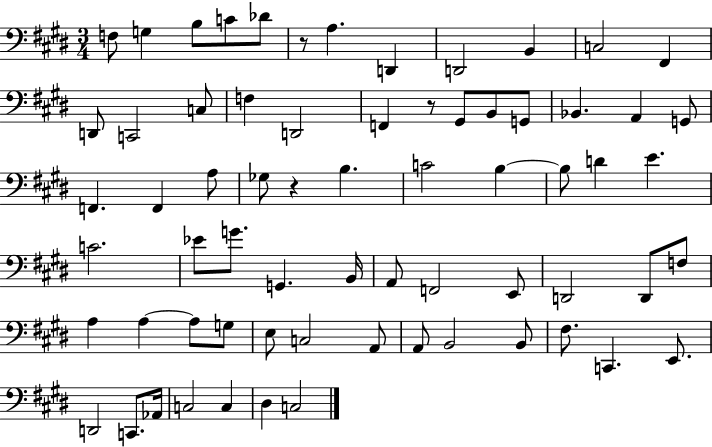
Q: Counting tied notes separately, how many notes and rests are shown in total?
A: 67